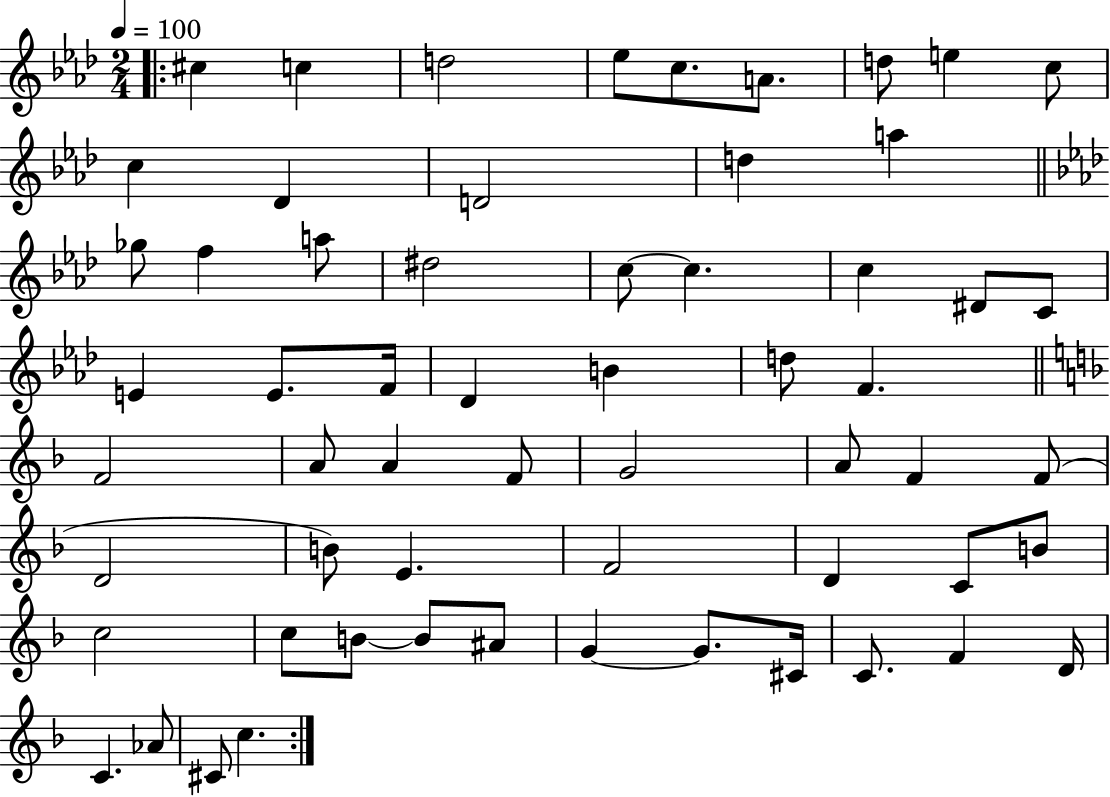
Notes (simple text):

C#5/q C5/q D5/h Eb5/e C5/e. A4/e. D5/e E5/q C5/e C5/q Db4/q D4/h D5/q A5/q Gb5/e F5/q A5/e D#5/h C5/e C5/q. C5/q D#4/e C4/e E4/q E4/e. F4/s Db4/q B4/q D5/e F4/q. F4/h A4/e A4/q F4/e G4/h A4/e F4/q F4/e D4/h B4/e E4/q. F4/h D4/q C4/e B4/e C5/h C5/e B4/e B4/e A#4/e G4/q G4/e. C#4/s C4/e. F4/q D4/s C4/q. Ab4/e C#4/e C5/q.